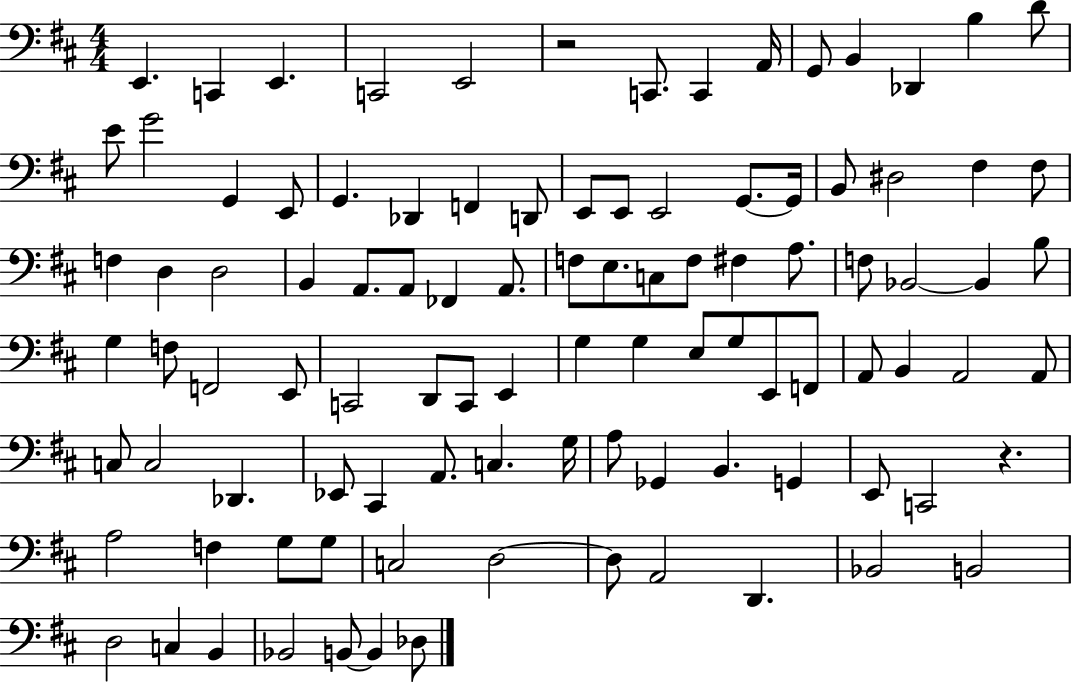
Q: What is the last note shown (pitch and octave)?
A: Db3